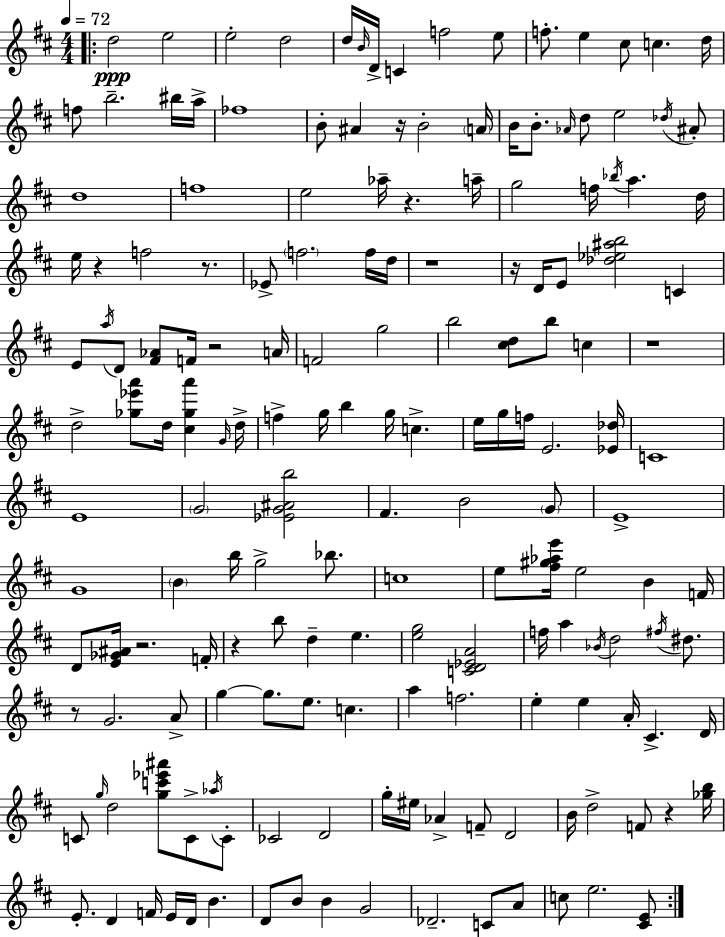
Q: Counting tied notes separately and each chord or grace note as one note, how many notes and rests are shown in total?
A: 171